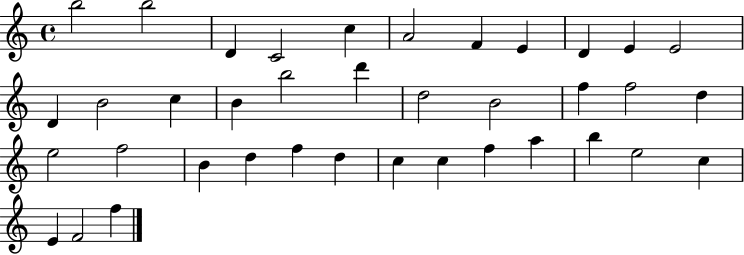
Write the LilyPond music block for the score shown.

{
  \clef treble
  \time 4/4
  \defaultTimeSignature
  \key c \major
  b''2 b''2 | d'4 c'2 c''4 | a'2 f'4 e'4 | d'4 e'4 e'2 | \break d'4 b'2 c''4 | b'4 b''2 d'''4 | d''2 b'2 | f''4 f''2 d''4 | \break e''2 f''2 | b'4 d''4 f''4 d''4 | c''4 c''4 f''4 a''4 | b''4 e''2 c''4 | \break e'4 f'2 f''4 | \bar "|."
}